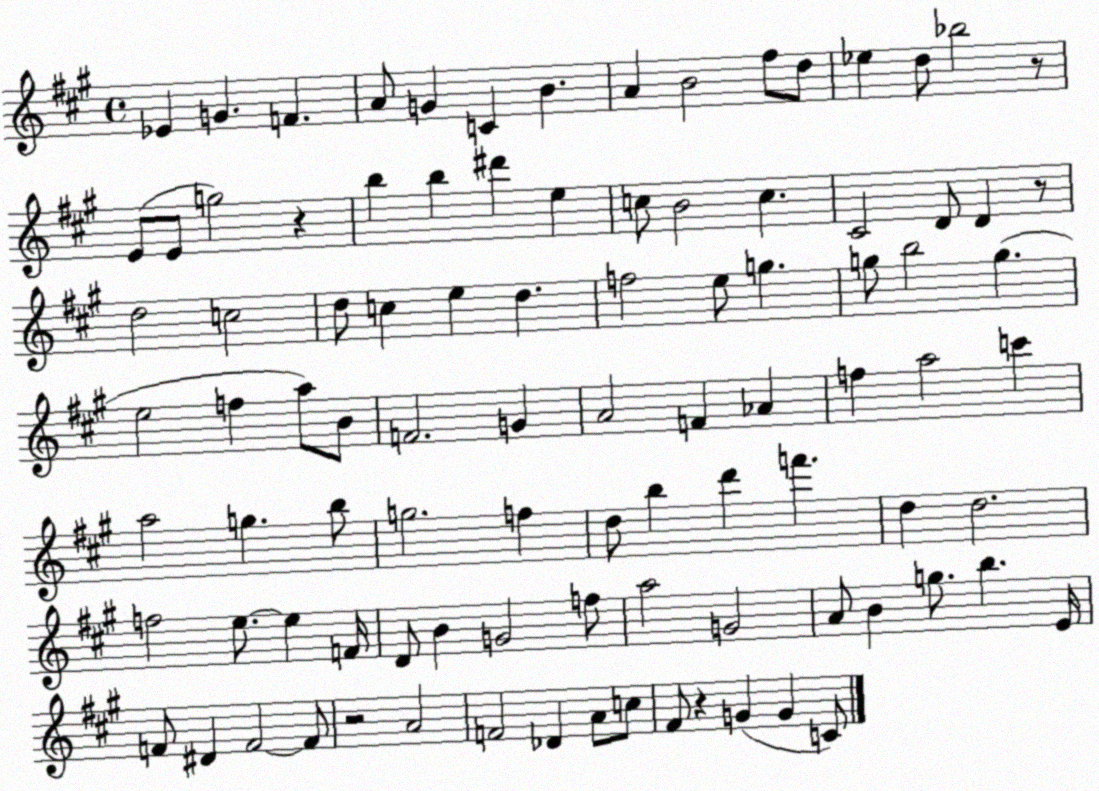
X:1
T:
M:C
L:1/8
K:A
_E2 =G3 =F3 | A =G2 =C2 B3 | A2 B4 f d | _e2 d _b4 z |
(E E =g4) z2 | b2 b2 ^d'2 e2 | =c B4 =c3 | C4 D D2 z |
d4 =c4 | d =c2 e2 d3 | =f4 e =g3 | =g b4 (=g3 |
e4 =f2 a) B | =F6 =G2 | A4 =F2 _A2 | =f2 a4 =c'2 |
a4 =g3 b | =g6 =f2 | d b2 d'2 =f'3 | d2 d6 |
=f4 e3/2- e2 =F/2 | D B2 =G4 =f | a4 =G4 | A B2 =g3/2 b3 E/2 |
=F ^D2 =F4- =F | z4 A4 | =F4 _D2 A =c | F z2 (=G2 =G2 =C) |]